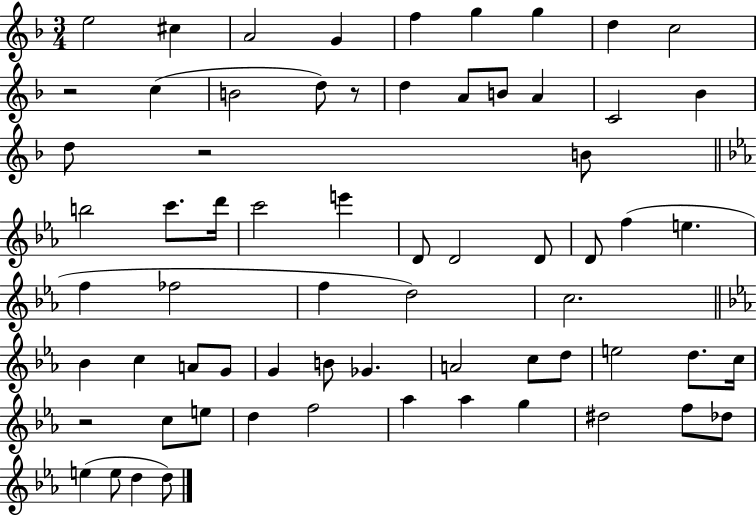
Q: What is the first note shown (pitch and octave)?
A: E5